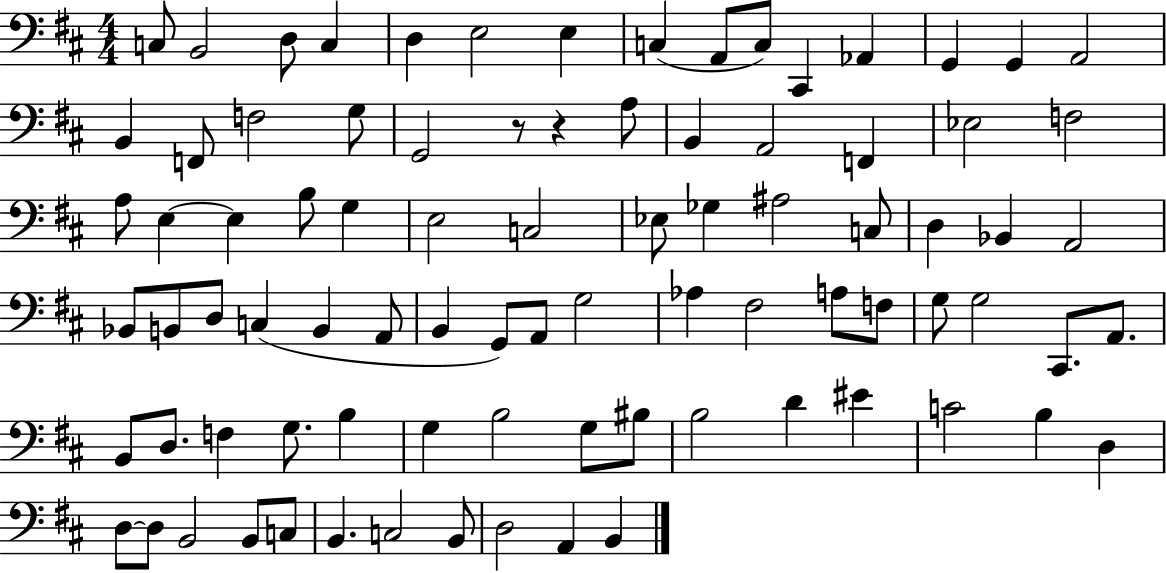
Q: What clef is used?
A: bass